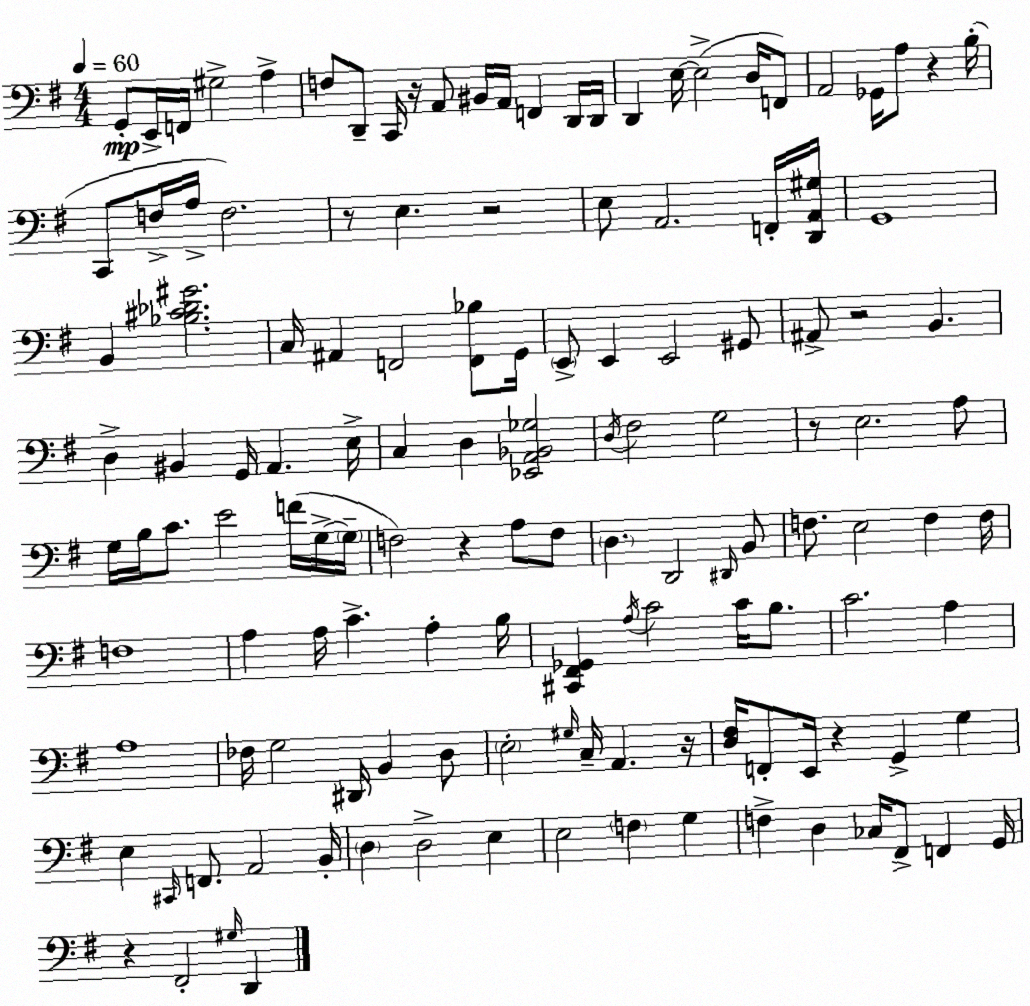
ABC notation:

X:1
T:
M:4/4
L:1/8
Q:1/4=60
K:Em clef=bass
!mp!.G,, !accent!E,,/2 =F,,/2 !accent!^G,4 !accent!A,2 | =F, !tenuto!D,, C,,/2 z/2 A,, ^B,,/2 A,,/2 =F,,2 D,,/2 D,,/2 | D,,2 E,/2- (!accent!E,4 D,/2 =F,,) | A,,4 _G,,/2 A, z2 (.B,/2 |
C,, !accent!=F,/2 !accent!A,/2 =F,6) | z E,3 z4 | E, A,,6 .=F,,/2 [D,,A,,^G,]/2 | G,,8 |
B,,2 [_B,^C_D^G]6 | C,/2 ^A,,2 =F,,4 [=F,,_B,] G,,/2 | !accent!E,, E,,2 E,,4 ^G,, | !accent!^A,, z4 B,,3 |
!accent!D,2 ^B,,2 G,,/2 A,,3 !accent!E,/2 | C,2 D,2 [_E,,A,,_B,,_G,]4 | {/D,/2} F,4 G,4 | z E,6 A, |
G,/2 B,/2 C3/2 E4 (=F/2 !accent!G,/2- !tenuto!G,/2 | =F,4) z2 A, =F, | D,3 D,,4 {^D,,/2} B,, | =F,3/2 E,4 =F,2 =F,/2 |
=F,8 | A,2 A,/2 !accent!C3 .A,2 B,/2 | [^C,,F,,_G,,]2 {/A,/2} =C4 =C/2 B,3/2 | C6 A,2 |
A,8 | _F,/2 G,4 ^D,,/2 B,,2 =D, | .E,4 {^G,/2} !tenuto!C,/2 A,,3 z/2 | [D,F,]/2 .=F,, E,,/2 z2 !accent!G,,2 G,2 |
E,2 {^C,,/2} =F,,3/2 A,,4 .B,,/2 | D,2 !accent!D,4 E,2 | E,4 =F,2 G,2 | !accent!=F,2 D,2 _C,/2 !accent!^F,, =F,,2 G,,/2 |
z2 .F,,4 {^G,/2} D,,2 |]